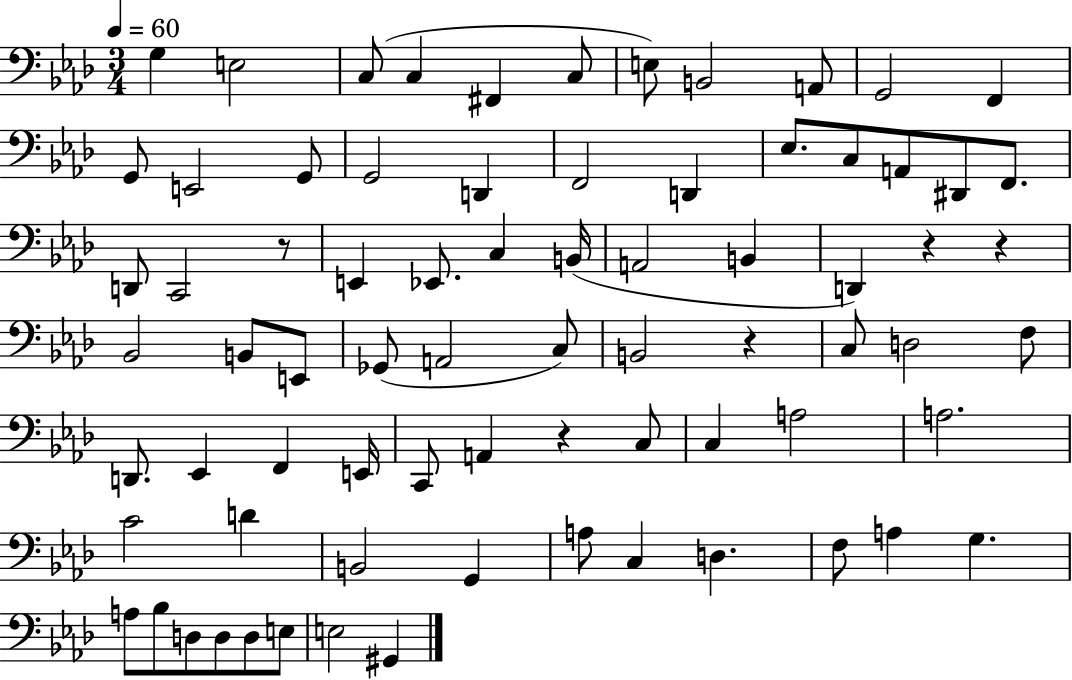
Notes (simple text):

G3/q E3/h C3/e C3/q F#2/q C3/e E3/e B2/h A2/e G2/h F2/q G2/e E2/h G2/e G2/h D2/q F2/h D2/q Eb3/e. C3/e A2/e D#2/e F2/e. D2/e C2/h R/e E2/q Eb2/e. C3/q B2/s A2/h B2/q D2/q R/q R/q Bb2/h B2/e E2/e Gb2/e A2/h C3/e B2/h R/q C3/e D3/h F3/e D2/e. Eb2/q F2/q E2/s C2/e A2/q R/q C3/e C3/q A3/h A3/h. C4/h D4/q B2/h G2/q A3/e C3/q D3/q. F3/e A3/q G3/q. A3/e Bb3/e D3/e D3/e D3/e E3/e E3/h G#2/q